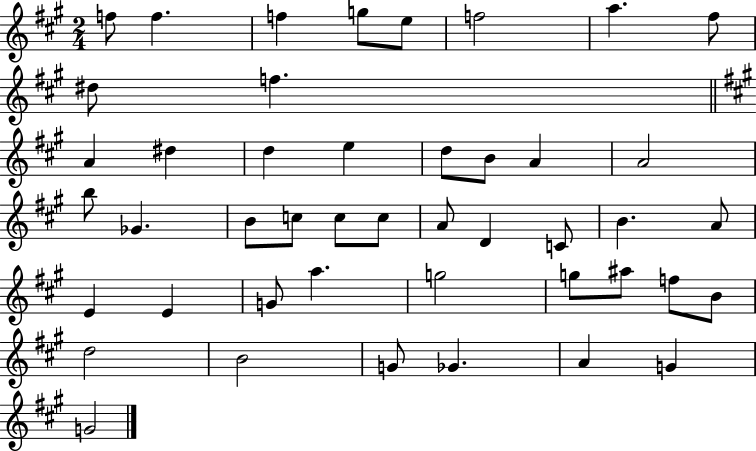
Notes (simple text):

F5/e F5/q. F5/q G5/e E5/e F5/h A5/q. F#5/e D#5/e F5/q. A4/q D#5/q D5/q E5/q D5/e B4/e A4/q A4/h B5/e Gb4/q. B4/e C5/e C5/e C5/e A4/e D4/q C4/e B4/q. A4/e E4/q E4/q G4/e A5/q. G5/h G5/e A#5/e F5/e B4/e D5/h B4/h G4/e Gb4/q. A4/q G4/q G4/h